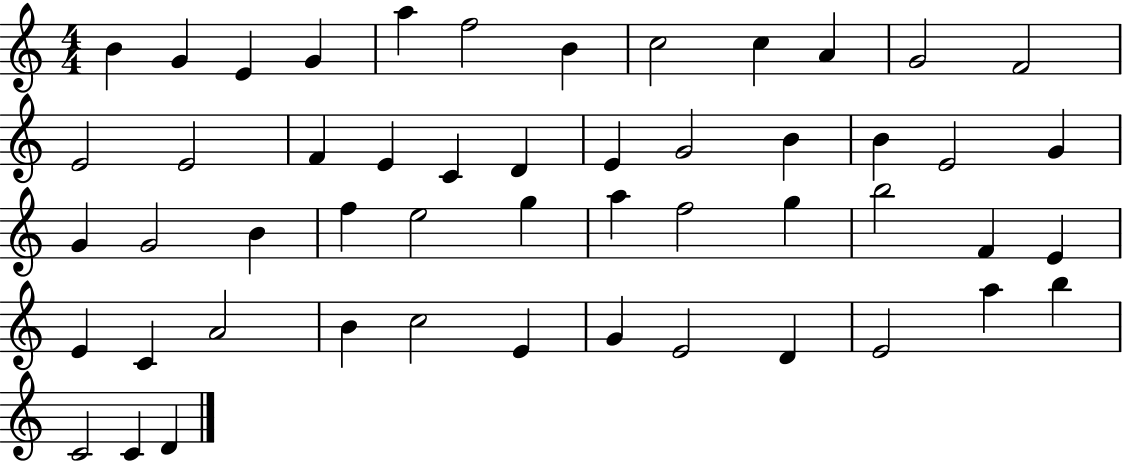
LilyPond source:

{
  \clef treble
  \numericTimeSignature
  \time 4/4
  \key c \major
  b'4 g'4 e'4 g'4 | a''4 f''2 b'4 | c''2 c''4 a'4 | g'2 f'2 | \break e'2 e'2 | f'4 e'4 c'4 d'4 | e'4 g'2 b'4 | b'4 e'2 g'4 | \break g'4 g'2 b'4 | f''4 e''2 g''4 | a''4 f''2 g''4 | b''2 f'4 e'4 | \break e'4 c'4 a'2 | b'4 c''2 e'4 | g'4 e'2 d'4 | e'2 a''4 b''4 | \break c'2 c'4 d'4 | \bar "|."
}